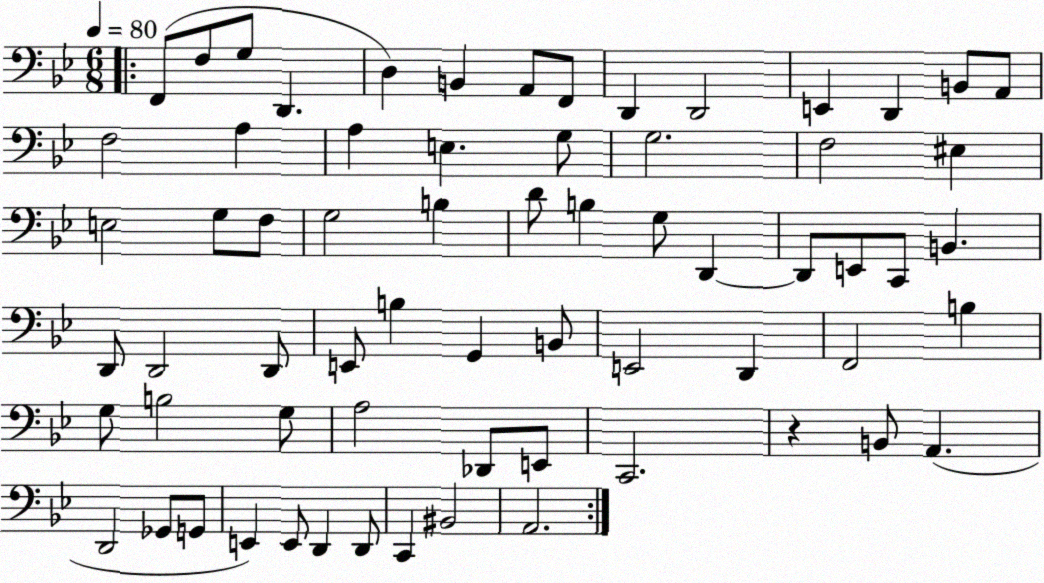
X:1
T:
M:6/8
L:1/8
Q:1/4=80
K:Bb clef=bass
|: (F,, F, G, D,,3 | D,2) =B,,2 A,, F,, | D,,2 D,,4 | =E,,2 D,,2 =B,, A,, |
F,4 A,2 | A,2 =E,3 G, | G,6 | F,4 ^E,2 |
=E,4 G, F, | G,4 =B,2 | D =B,2 G, D,,2- | D,, =E,, C,, =B,,3 |
D,, D,,4 D,, | =E,, =B,2 G,,2 =B,, | =E,,4 D,,2 | F,,4 =B,2 |
G, =B,4 G, | A,4 _D,, =E,, | C,,6 | z2 =B,, (A,,3 |
D,,4 _G,, =G,, | =E,,2) =E,, D,,2 D,, | C,,2 ^B,,4 | A,,6 :|